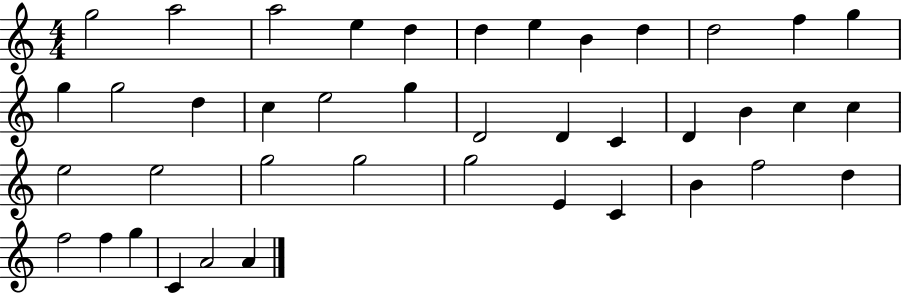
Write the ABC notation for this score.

X:1
T:
M:4/4
L:1/8
K:C
g4 a4 | a4 e2 d2 | d2 e2 B2 d2 | d4 f2 g2 |
g2 g4 d2 | c2 e4 g2 | D4 D2 C2 | D2 B2 c2 c2 |
e4 e4 | g4 g4 | g4 E2 C2 | B2 f4 d2 |
f4 f2 g2 | C2 A4 A2 |]